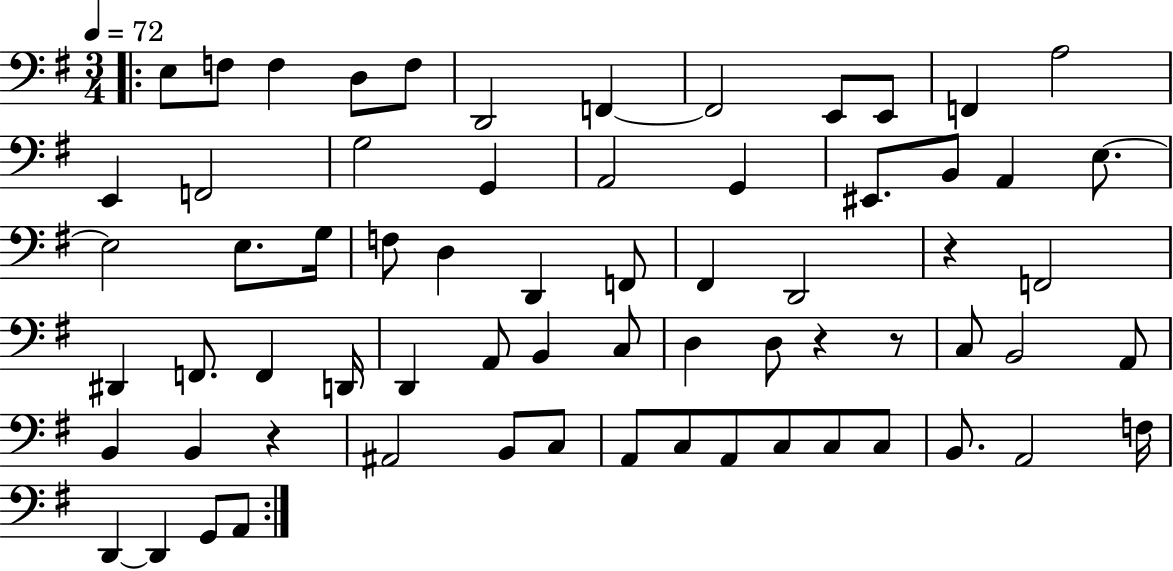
{
  \clef bass
  \numericTimeSignature
  \time 3/4
  \key g \major
  \tempo 4 = 72
  \repeat volta 2 { \bar ".|:" e8 f8 f4 d8 f8 | d,2 f,4~ | f,2 e,8 e,8 | f,4 a2 | \break e,4 f,2 | g2 g,4 | a,2 g,4 | eis,8. b,8 a,4 e8.~ | \break e2 e8. g16 | f8 d4 d,4 f,8 | fis,4 d,2 | r4 f,2 | \break dis,4 f,8. f,4 d,16 | d,4 a,8 b,4 c8 | d4 d8 r4 r8 | c8 b,2 a,8 | \break b,4 b,4 r4 | ais,2 b,8 c8 | a,8 c8 a,8 c8 c8 c8 | b,8. a,2 f16 | \break d,4~ d,4 g,8 a,8 | }
}